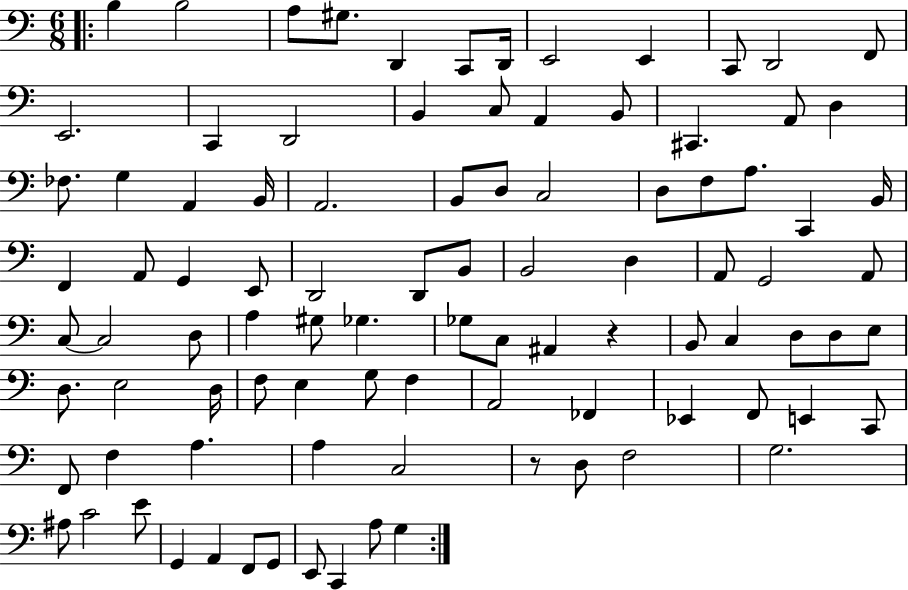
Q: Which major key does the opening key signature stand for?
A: C major